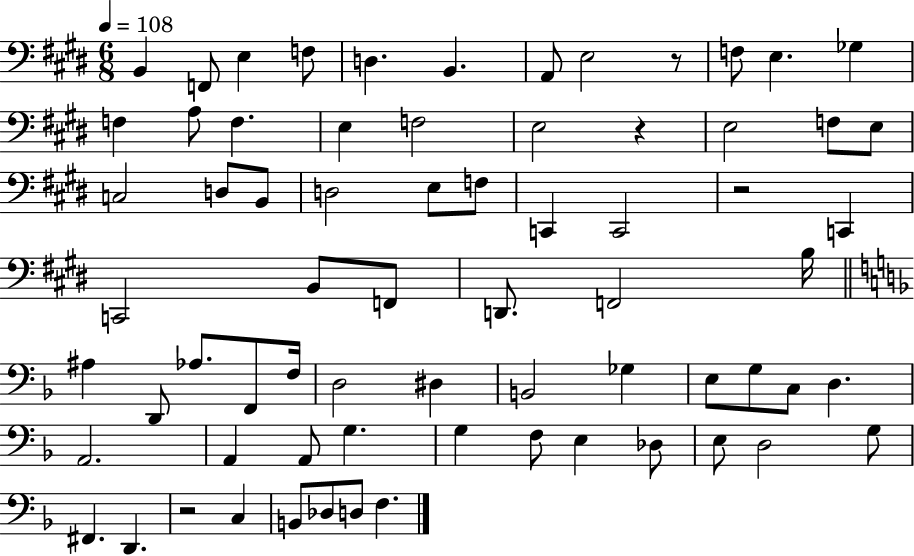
B2/q F2/e E3/q F3/e D3/q. B2/q. A2/e E3/h R/e F3/e E3/q. Gb3/q F3/q A3/e F3/q. E3/q F3/h E3/h R/q E3/h F3/e E3/e C3/h D3/e B2/e D3/h E3/e F3/e C2/q C2/h R/h C2/q C2/h B2/e F2/e D2/e. F2/h B3/s A#3/q D2/e Ab3/e. F2/e F3/s D3/h D#3/q B2/h Gb3/q E3/e G3/e C3/e D3/q. A2/h. A2/q A2/e G3/q. G3/q F3/e E3/q Db3/e E3/e D3/h G3/e F#2/q. D2/q. R/h C3/q B2/e Db3/e D3/e F3/q.